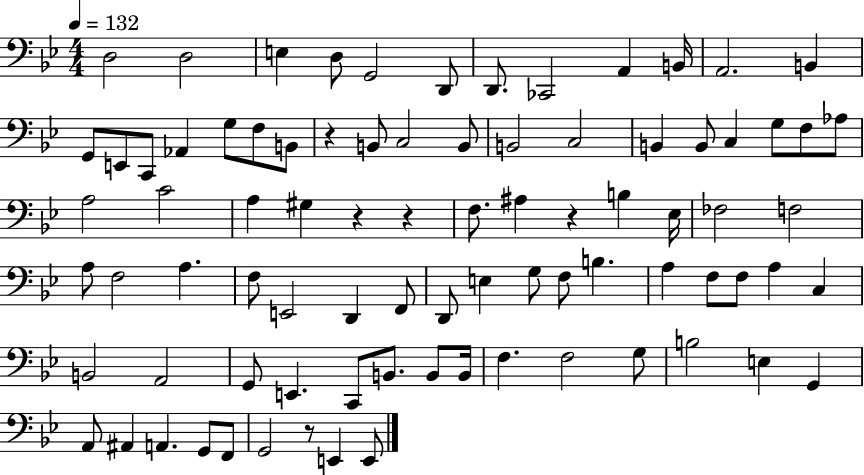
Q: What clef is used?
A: bass